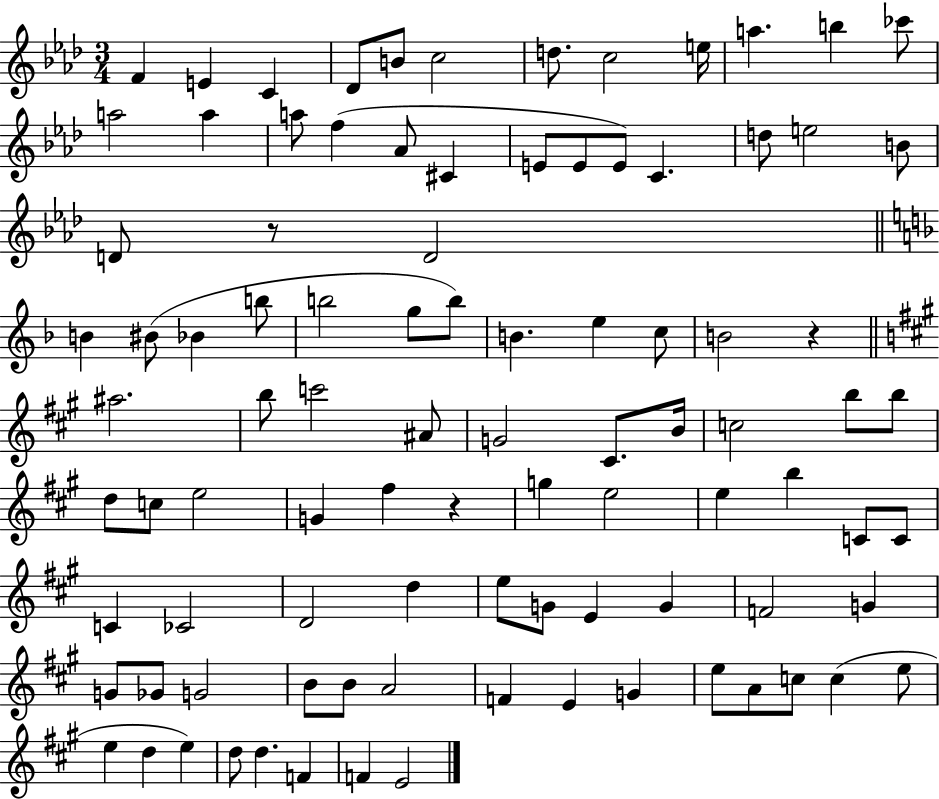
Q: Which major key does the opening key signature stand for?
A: Ab major